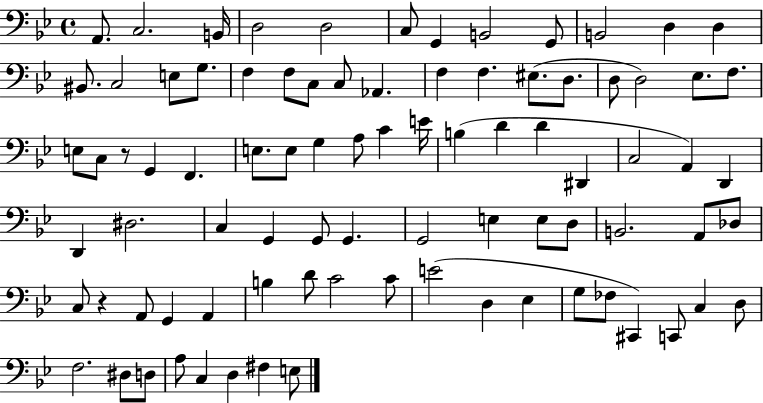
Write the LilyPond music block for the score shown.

{
  \clef bass
  \time 4/4
  \defaultTimeSignature
  \key bes \major
  a,8. c2. b,16 | d2 d2 | c8 g,4 b,2 g,8 | b,2 d4 d4 | \break bis,8. c2 e8 g8. | f4 f8 c8 c8 aes,4. | f4 f4. eis8.( d8. | d8 d2) ees8. f8. | \break e8 c8 r8 g,4 f,4. | e8. e8 g4 a8 c'4 e'16 | b4( d'4 d'4 dis,4 | c2 a,4) d,4 | \break d,4 dis2. | c4 g,4 g,8 g,4. | g,2 e4 e8 d8 | b,2. a,8 des8 | \break c8 r4 a,8 g,4 a,4 | b4 d'8 c'2 c'8 | e'2( d4 ees4 | g8 fes8 cis,4) c,8 c4 d8 | \break f2. dis8 d8 | a8 c4 d4 fis4 e8 | \bar "|."
}